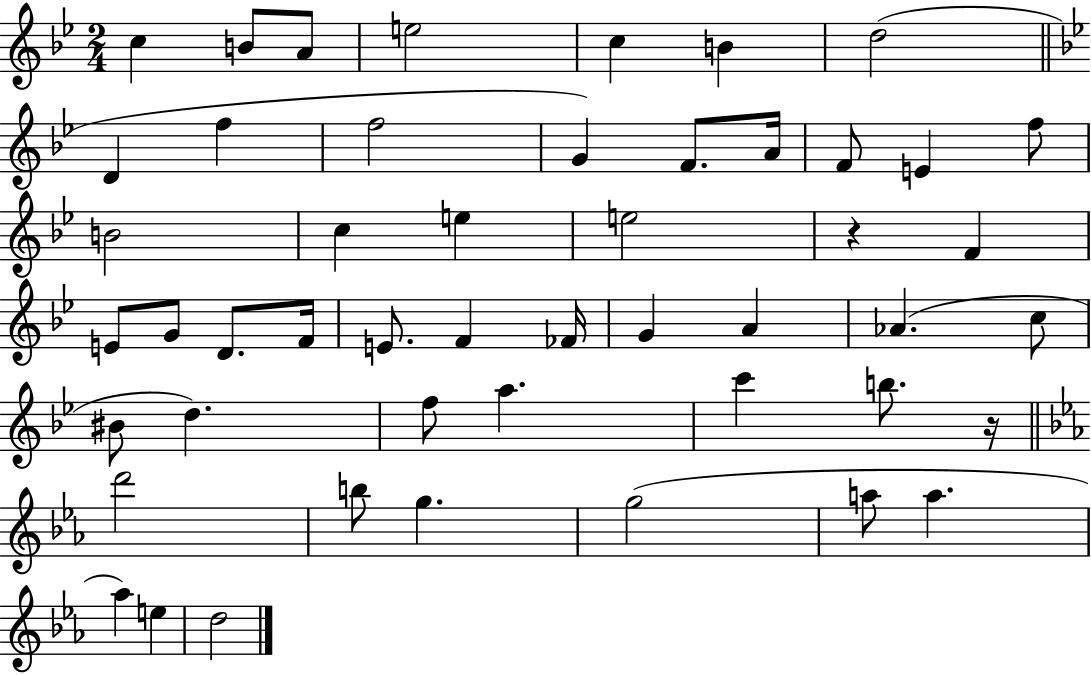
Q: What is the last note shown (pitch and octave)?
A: D5